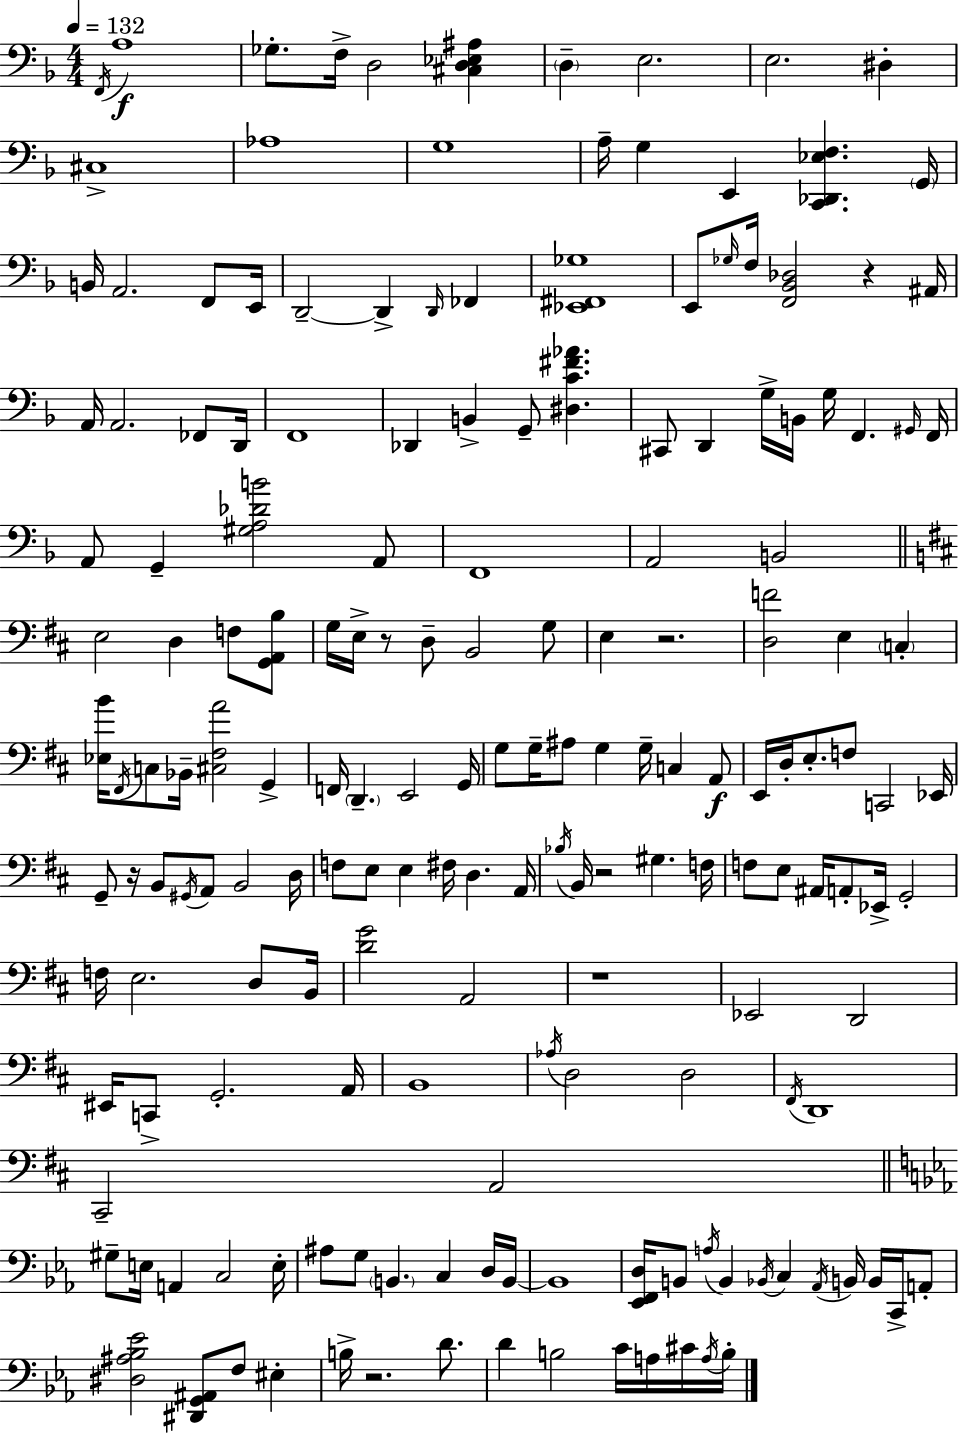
{
  \clef bass
  \numericTimeSignature
  \time 4/4
  \key d \minor
  \tempo 4 = 132
  \acciaccatura { f,16 }\f a1 | ges8.-. f16-> d2 <cis d ees ais>4 | \parenthesize d4-- e2. | e2. dis4-. | \break cis1-> | aes1 | g1 | a16-- g4 e,4 <c, des, ees f>4. \parenthesize g,16 | \break b,16 a,2. f,8 e,16 | d,2--~ d,4-> \grace { d,16 } fes,4 | <ees, fis, ges>1 | e,8 \grace { ges16 } f16 <f, bes, des>2 r4 ais,16 | \break a,16 a,2. fes,8 d,16 | f,1 | des,4 b,4-> g,8-- <dis c' fis' aes'>4. | cis,8 d,4 g16-> b,16 g16 f,4. \grace { gis,16 } f,16 | \break a,8 g,4-- <gis a des' b'>2 a,8 | f,1 | a,2 b,2 | \bar "||" \break \key d \major e2 d4 f8 <g, a, b>8 | g16 e16-> r8 d8-- b,2 g8 | e4 r2. | <d f'>2 e4 \parenthesize c4-. | \break <ees b'>16 \acciaccatura { fis,16 } c8 bes,16-- <cis fis a'>2 g,4-> | f,16 \parenthesize d,4.-- e,2 g,16 | g8 g16-- ais8 g4 g16-- c4 a,8\f | e,16 d16-. e8.-. f8 c,2 ees,16 | \break g,8-- r16 b,8 \acciaccatura { gis,16 } a,8 b,2 d16 | f8 e8 e4 fis16 d4. a,16 | \acciaccatura { bes16 } b,16 r2 gis4. f16 | f8 e8 ais,16 a,8-. ees,16-> g,2-. | \break f16 e2. d8 b,16 | <d' g'>2 a,2 | r1 | ees,2 d,2 | \break eis,16 c,8-> g,2.-. a,16 | b,1 | \acciaccatura { aes16 } d2 d2 | \acciaccatura { fis,16 } d,1 | \break cis,2-- a,2 | \bar "||" \break \key ees \major gis8-- e16 a,4 c2 e16-. | ais8 g8 \parenthesize b,4. c4 d16 b,16~ | b,1 | <ees, f, d>16 b,8 \acciaccatura { a16 } b,4 \acciaccatura { bes,16 } c4 \acciaccatura { aes,16 } b,16 b,16 c,16-> a,8-. | \break <dis ais bes ees'>2 <dis, g, ais,>8 f8 eis4-. | b16-> r2. d'8. | d'4 b2 c'16 a16 cis'16 \acciaccatura { a16 } b16-. | \bar "|."
}